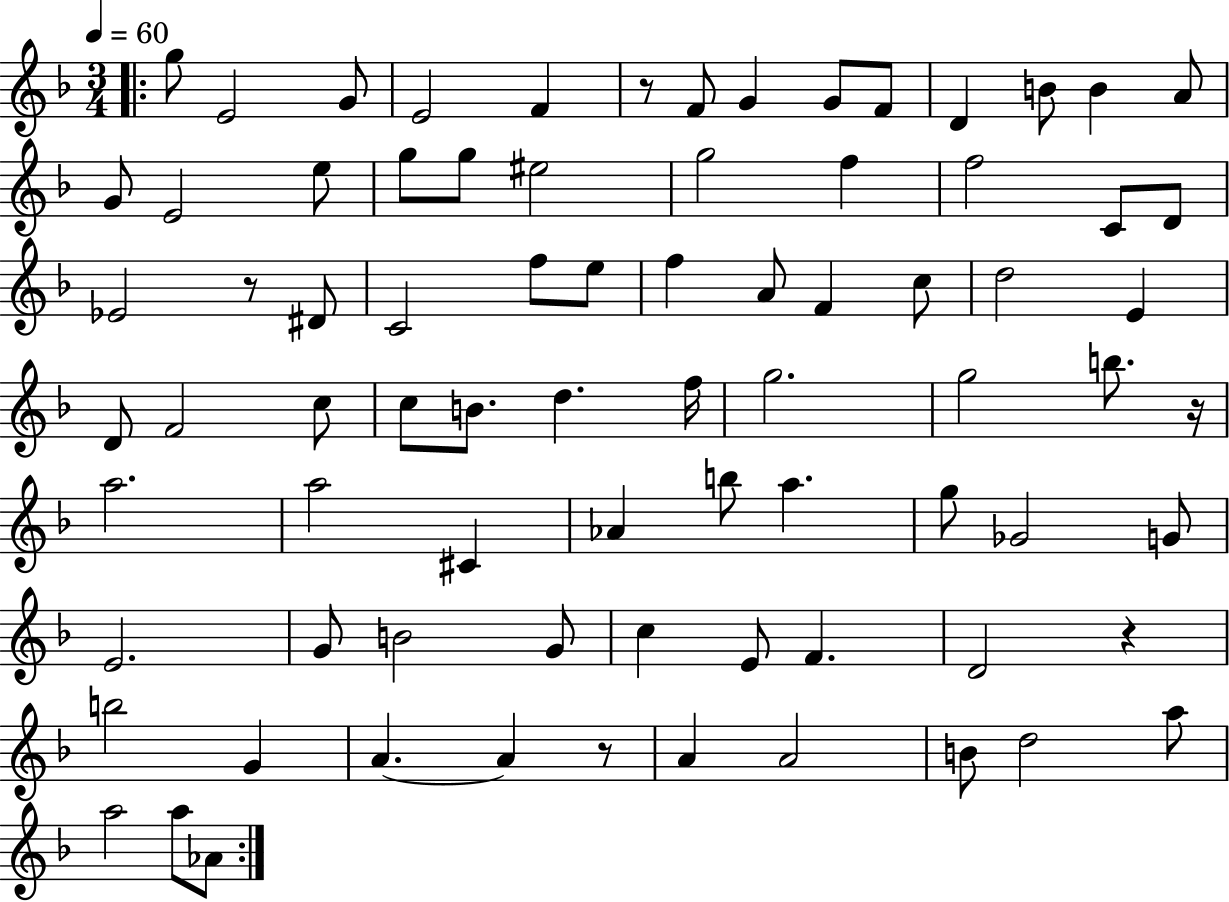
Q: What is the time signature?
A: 3/4